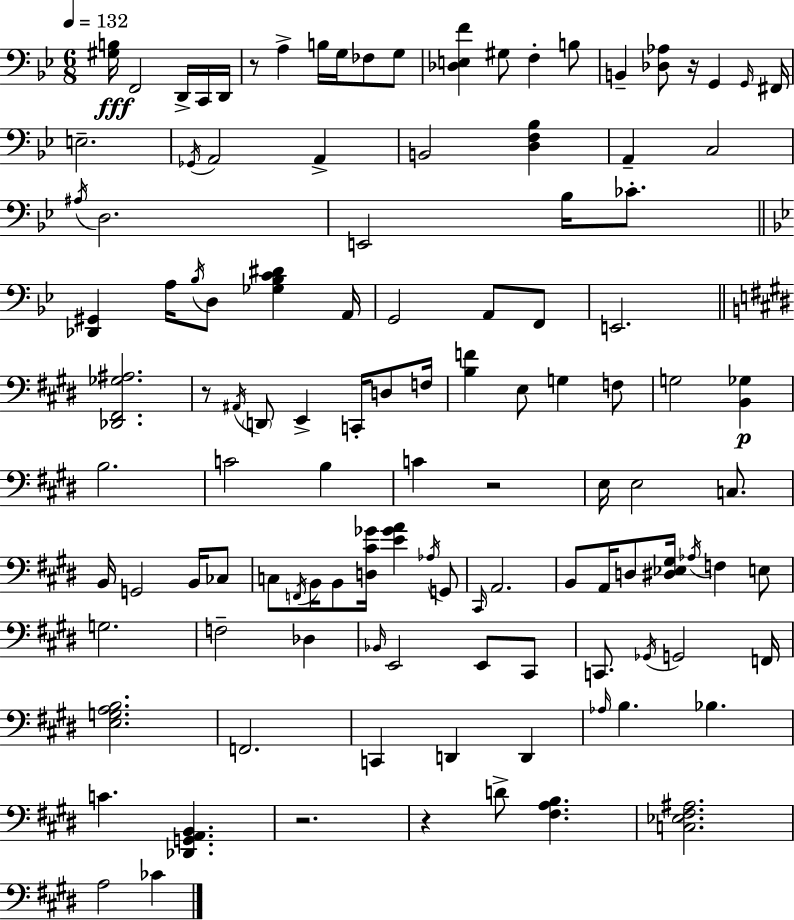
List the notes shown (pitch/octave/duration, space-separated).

[G#3,B3]/s F2/h D2/s C2/s D2/s R/e A3/q B3/s G3/s Fb3/e G3/e [Db3,E3,F4]/q G#3/e F3/q B3/e B2/q [Db3,Ab3]/e R/s G2/q {G2/s} F#2/s E3/h. {Gb2/s} A2/h A2/q B2/h [D3,F3,Bb3]/q A2/q C3/h {A#3/s} D3/h. E2/h Bb3/s Cb4/e. [Db2,G#2]/q A3/s {Bb3/s} D3/e [Gb3,Bb3,C4,D#4]/q A2/s G2/h A2/e F2/e E2/h. [Db2,F#2,Gb3,A#3]/h. R/e {A#2/s} D2/e E2/q C2/s D3/e F3/s [B3,F4]/q E3/e G3/q F3/e G3/h [B2,Gb3]/q B3/h. C4/h B3/q C4/q R/h E3/s E3/h C3/e. B2/s G2/h B2/s Cb3/e C3/e {F2/s} B2/s B2/e [D3,C#4,Gb4]/s [E4,Gb4,A4]/q {Ab3/s} G2/e {C#2/s} A2/h. B2/e A2/s D3/e [D#3,Eb3,G#3]/s {Ab3/s} F3/q E3/e G3/h. F3/h Db3/q {Bb2/s} E2/h E2/e C#2/e C2/e. {Gb2/s} G2/h F2/s [E3,G3,A3,B3]/h. F2/h. C2/q D2/q D2/q {Ab3/s} B3/q. Bb3/q. C4/q. [Db2,G2,A2,B2]/q. R/h. R/q D4/e [F#3,A3,B3]/q. [C3,Eb3,F#3,A#3]/h. A3/h Cb4/q